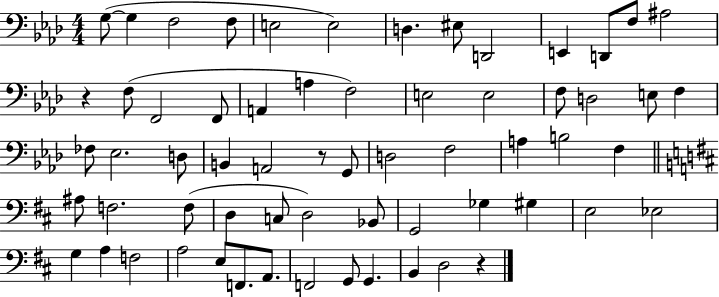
{
  \clef bass
  \numericTimeSignature
  \time 4/4
  \key aes \major
  g8~( g4 f2 f8 | e2 e2) | d4. eis8 d,2 | e,4 d,8 f8 ais2 | \break r4 f8( f,2 f,8 | a,4 a4 f2) | e2 e2 | f8 d2 e8 f4 | \break fes8 ees2. d8 | b,4 a,2 r8 g,8 | d2 f2 | a4 b2 f4 | \break \bar "||" \break \key b \minor ais8 f2. f8( | d4 c8 d2) bes,8 | g,2 ges4 gis4 | e2 ees2 | \break g4 a4 f2 | a2 e8 f,8. a,8. | f,2 g,8 g,4. | b,4 d2 r4 | \break \bar "|."
}